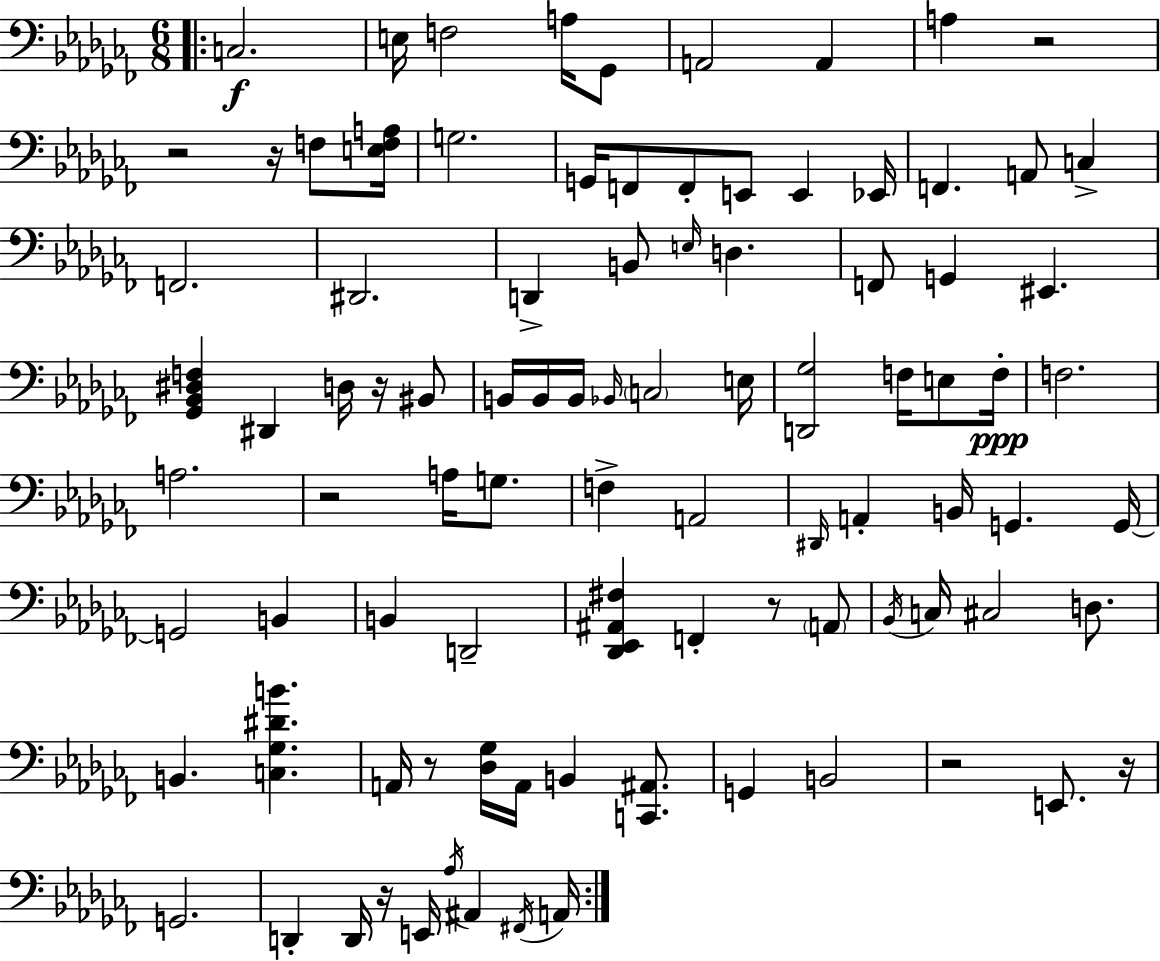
{
  \clef bass
  \numericTimeSignature
  \time 6/8
  \key aes \minor
  \repeat volta 2 { \bar ".|:" c2.\f | e16 f2 a16 ges,8 | a,2 a,4 | a4 r2 | \break r2 r16 f8 <e f a>16 | g2. | g,16 f,8 f,8-. e,8 e,4 ees,16 | f,4. a,8 c4-> | \break f,2. | dis,2. | d,4-> b,8 \grace { e16 } d4. | f,8 g,4 eis,4. | \break <ges, bes, dis f>4 dis,4 d16 r16 bis,8 | b,16 b,16 b,16 \grace { bes,16 } \parenthesize c2 e16 | <d, ges>2 f16 e8 f16-.\ppp | f2. | \break a2. | r2 a16 g8. | f4-> a,2 | \grace { dis,16 } a,4-. b,16 g,4. g,16~ | \break g,2 b,4 | b,4 d,2-- | <des, ees, ais, fis>4 f,4-. r8 \parenthesize a,8 | \acciaccatura { bes,16 } c16 cis2 d8. | \break b,4. <c ges dis' b'>4. | a,16 r8 <des ges>16 a,16 b,4 <c, ais,>8. | g,4 b,2 | r2 e,8. r16 | \break g,2. | d,4-. d,16 r16 e,16 \acciaccatura { aes16 } ais,4 \acciaccatura { fis,16 } a,16 | }
}